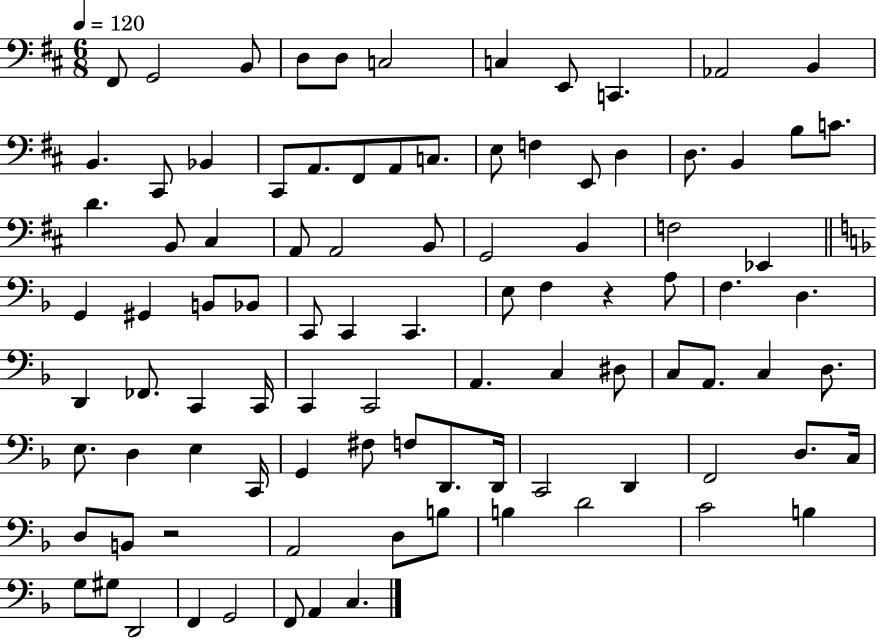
{
  \clef bass
  \numericTimeSignature
  \time 6/8
  \key d \major
  \tempo 4 = 120
  fis,8 g,2 b,8 | d8 d8 c2 | c4 e,8 c,4. | aes,2 b,4 | \break b,4. cis,8 bes,4 | cis,8 a,8. fis,8 a,8 c8. | e8 f4 e,8 d4 | d8. b,4 b8 c'8. | \break d'4. b,8 cis4 | a,8 a,2 b,8 | g,2 b,4 | f2 ees,4 | \break \bar "||" \break \key d \minor g,4 gis,4 b,8 bes,8 | c,8 c,4 c,4. | e8 f4 r4 a8 | f4. d4. | \break d,4 fes,8. c,4 c,16 | c,4 c,2 | a,4. c4 dis8 | c8 a,8. c4 d8. | \break e8. d4 e4 c,16 | g,4 fis8 f8 d,8. d,16 | c,2 d,4 | f,2 d8. c16 | \break d8 b,8 r2 | a,2 d8 b8 | b4 d'2 | c'2 b4 | \break g8 gis8 d,2 | f,4 g,2 | f,8 a,4 c4. | \bar "|."
}